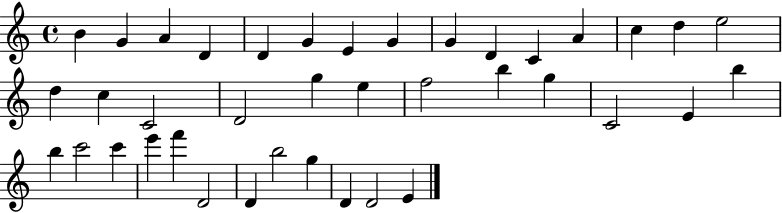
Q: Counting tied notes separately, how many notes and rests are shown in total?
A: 39